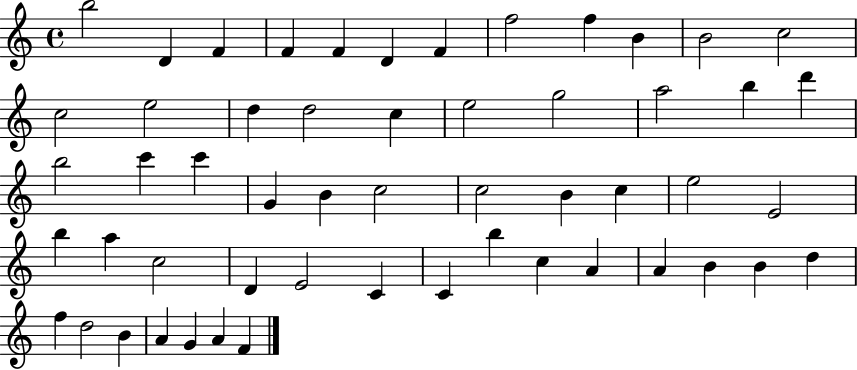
X:1
T:
M:C
L:1/8
K:C
b4 D2 F2 | F2 F2 D2 F2 | f4 f2 B2 | B4 c4 |
c4 e4 | d2 d4 c2 | e4 g4 | a4 b2 d'2 |
b4 c'2 c'2 | G2 B2 c4 | c4 B2 c2 | e4 E4 |
b2 a2 c4 | D2 E4 C2 | C2 b2 c2 A2 | A2 B2 B2 d2 |
f2 d4 B2 | A2 G2 A2 F2 |]